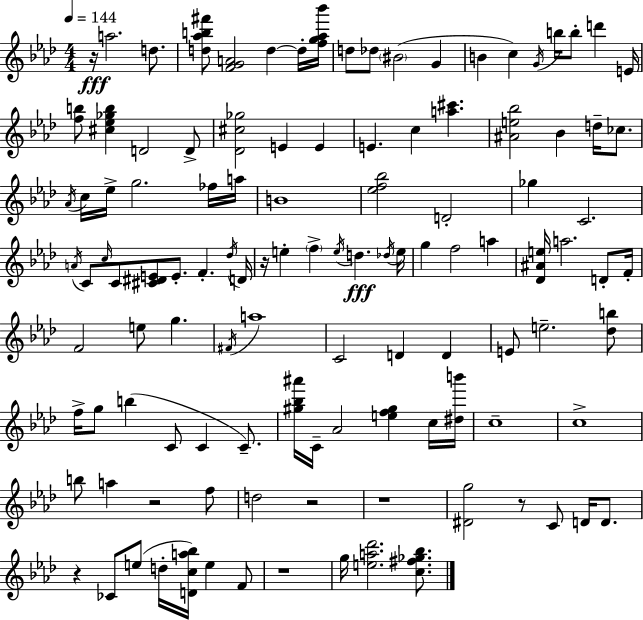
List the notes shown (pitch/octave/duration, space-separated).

R/s A5/h. D5/e. [D5,Ab5,B5,F#6]/e [F4,G4,A4]/h D5/q D5/s [F5,G5,Ab5,Bb6]/s D5/e Db5/e B#4/h G4/q B4/q C5/q {G4/s} B5/s B5/e D6/q E4/s [F5,B5]/e [C#5,Eb5,Gb5,B5]/q D4/h D4/e [Db4,C#5,Gb5]/h E4/q E4/q E4/q. C5/q [A5,C#6]/q. [A#4,E5,Bb5]/h Bb4/q D5/s Cb5/e. {Ab4/s} C5/s Eb5/s G5/h. Fb5/s A5/s B4/w [Eb5,F5,Bb5]/h D4/h Gb5/q C4/h. {A4/s} C4/e {C5/s} C4/e [C#4,D#4,E4]/e E4/e. F4/q. {Db5/s} D4/s R/s E5/q F5/q {E5/s} D5/q. {Db5/s} E5/s G5/q F5/h A5/q [Db4,A#4,E5]/s A5/h. D4/e F4/s F4/h E5/e G5/q. {F#4/s} A5/w C4/h D4/q D4/q E4/e E5/h. [Db5,B5]/e F5/s G5/e B5/q C4/e C4/q C4/e. [G#5,Bb5,A#6]/s C4/s Ab4/h [E5,F5,G#5]/q C5/s [D#5,B6]/s C5/w C5/w B5/e A5/q R/h F5/e D5/h R/h R/w [D#4,G5]/h R/e C4/e D4/s D4/e. R/q Cb4/e E5/e D5/s [D4,C5,A5,Bb5]/s E5/q F4/e R/w G5/s [E5,A5,Db6]/h. [C5,F#5,Gb5,Bb5]/e.